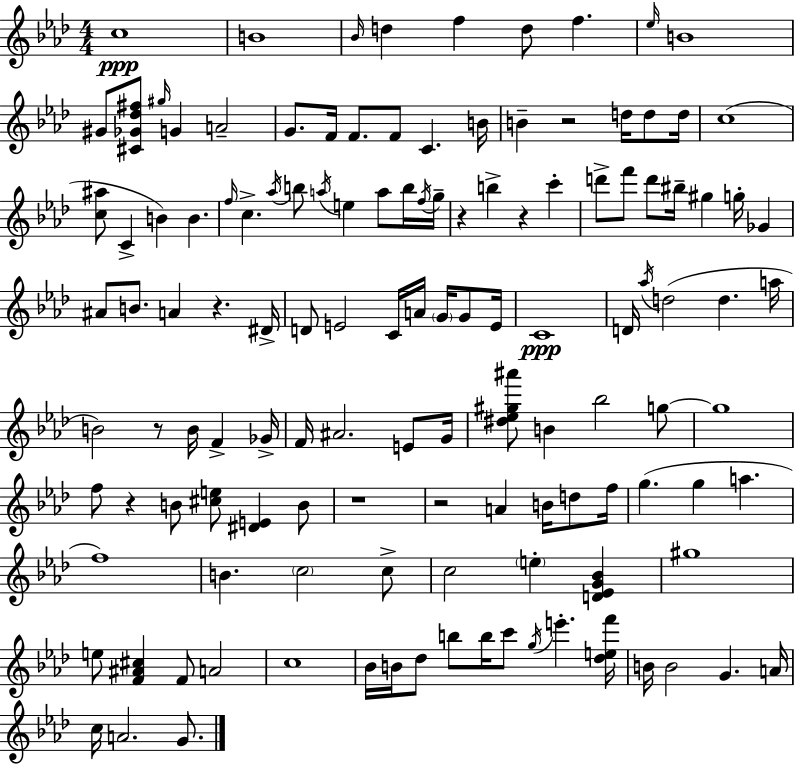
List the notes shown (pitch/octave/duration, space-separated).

C5/w B4/w {Bb4/s} D5/q F5/q D5/e F5/q. {Eb5/s} B4/w G#4/e [C#4,Gb4,Db5,F#5]/e {G#5/s} G4/q A4/h G4/e. F4/s F4/e. F4/e C4/q. B4/s B4/q R/h D5/s D5/e D5/s C5/w [C5,A#5]/e C4/q B4/q B4/q. {F5/s} C5/q. {Ab5/s} B5/e {A5/s} E5/q A5/e B5/s {F5/s} G5/s R/q B5/q R/q C6/q D6/e F6/e D6/e B#5/s G#5/q G5/s Gb4/q A#4/e B4/e. A4/q R/q. D#4/s D4/e E4/h C4/s A4/s G4/s G4/e E4/s C4/w D4/s {Ab5/s} D5/h D5/q. A5/s B4/h R/e B4/s F4/q Gb4/s F4/s A#4/h. E4/e G4/s [D#5,Eb5,G#5,A#6]/e B4/q Bb5/h G5/e G5/w F5/e R/q B4/e [C#5,E5]/e [D#4,E4]/q B4/e R/w R/h A4/q B4/s D5/e F5/s G5/q. G5/q A5/q. F5/w B4/q. C5/h C5/e C5/h E5/q [D4,Eb4,G4,Bb4]/q G#5/w E5/e [F4,A#4,C#5]/q F4/e A4/h C5/w Bb4/s B4/s Db5/e B5/e B5/s C6/e {G5/s} E6/q. [Db5,E5,F6]/s B4/s B4/h G4/q. A4/s C5/s A4/h. G4/e.